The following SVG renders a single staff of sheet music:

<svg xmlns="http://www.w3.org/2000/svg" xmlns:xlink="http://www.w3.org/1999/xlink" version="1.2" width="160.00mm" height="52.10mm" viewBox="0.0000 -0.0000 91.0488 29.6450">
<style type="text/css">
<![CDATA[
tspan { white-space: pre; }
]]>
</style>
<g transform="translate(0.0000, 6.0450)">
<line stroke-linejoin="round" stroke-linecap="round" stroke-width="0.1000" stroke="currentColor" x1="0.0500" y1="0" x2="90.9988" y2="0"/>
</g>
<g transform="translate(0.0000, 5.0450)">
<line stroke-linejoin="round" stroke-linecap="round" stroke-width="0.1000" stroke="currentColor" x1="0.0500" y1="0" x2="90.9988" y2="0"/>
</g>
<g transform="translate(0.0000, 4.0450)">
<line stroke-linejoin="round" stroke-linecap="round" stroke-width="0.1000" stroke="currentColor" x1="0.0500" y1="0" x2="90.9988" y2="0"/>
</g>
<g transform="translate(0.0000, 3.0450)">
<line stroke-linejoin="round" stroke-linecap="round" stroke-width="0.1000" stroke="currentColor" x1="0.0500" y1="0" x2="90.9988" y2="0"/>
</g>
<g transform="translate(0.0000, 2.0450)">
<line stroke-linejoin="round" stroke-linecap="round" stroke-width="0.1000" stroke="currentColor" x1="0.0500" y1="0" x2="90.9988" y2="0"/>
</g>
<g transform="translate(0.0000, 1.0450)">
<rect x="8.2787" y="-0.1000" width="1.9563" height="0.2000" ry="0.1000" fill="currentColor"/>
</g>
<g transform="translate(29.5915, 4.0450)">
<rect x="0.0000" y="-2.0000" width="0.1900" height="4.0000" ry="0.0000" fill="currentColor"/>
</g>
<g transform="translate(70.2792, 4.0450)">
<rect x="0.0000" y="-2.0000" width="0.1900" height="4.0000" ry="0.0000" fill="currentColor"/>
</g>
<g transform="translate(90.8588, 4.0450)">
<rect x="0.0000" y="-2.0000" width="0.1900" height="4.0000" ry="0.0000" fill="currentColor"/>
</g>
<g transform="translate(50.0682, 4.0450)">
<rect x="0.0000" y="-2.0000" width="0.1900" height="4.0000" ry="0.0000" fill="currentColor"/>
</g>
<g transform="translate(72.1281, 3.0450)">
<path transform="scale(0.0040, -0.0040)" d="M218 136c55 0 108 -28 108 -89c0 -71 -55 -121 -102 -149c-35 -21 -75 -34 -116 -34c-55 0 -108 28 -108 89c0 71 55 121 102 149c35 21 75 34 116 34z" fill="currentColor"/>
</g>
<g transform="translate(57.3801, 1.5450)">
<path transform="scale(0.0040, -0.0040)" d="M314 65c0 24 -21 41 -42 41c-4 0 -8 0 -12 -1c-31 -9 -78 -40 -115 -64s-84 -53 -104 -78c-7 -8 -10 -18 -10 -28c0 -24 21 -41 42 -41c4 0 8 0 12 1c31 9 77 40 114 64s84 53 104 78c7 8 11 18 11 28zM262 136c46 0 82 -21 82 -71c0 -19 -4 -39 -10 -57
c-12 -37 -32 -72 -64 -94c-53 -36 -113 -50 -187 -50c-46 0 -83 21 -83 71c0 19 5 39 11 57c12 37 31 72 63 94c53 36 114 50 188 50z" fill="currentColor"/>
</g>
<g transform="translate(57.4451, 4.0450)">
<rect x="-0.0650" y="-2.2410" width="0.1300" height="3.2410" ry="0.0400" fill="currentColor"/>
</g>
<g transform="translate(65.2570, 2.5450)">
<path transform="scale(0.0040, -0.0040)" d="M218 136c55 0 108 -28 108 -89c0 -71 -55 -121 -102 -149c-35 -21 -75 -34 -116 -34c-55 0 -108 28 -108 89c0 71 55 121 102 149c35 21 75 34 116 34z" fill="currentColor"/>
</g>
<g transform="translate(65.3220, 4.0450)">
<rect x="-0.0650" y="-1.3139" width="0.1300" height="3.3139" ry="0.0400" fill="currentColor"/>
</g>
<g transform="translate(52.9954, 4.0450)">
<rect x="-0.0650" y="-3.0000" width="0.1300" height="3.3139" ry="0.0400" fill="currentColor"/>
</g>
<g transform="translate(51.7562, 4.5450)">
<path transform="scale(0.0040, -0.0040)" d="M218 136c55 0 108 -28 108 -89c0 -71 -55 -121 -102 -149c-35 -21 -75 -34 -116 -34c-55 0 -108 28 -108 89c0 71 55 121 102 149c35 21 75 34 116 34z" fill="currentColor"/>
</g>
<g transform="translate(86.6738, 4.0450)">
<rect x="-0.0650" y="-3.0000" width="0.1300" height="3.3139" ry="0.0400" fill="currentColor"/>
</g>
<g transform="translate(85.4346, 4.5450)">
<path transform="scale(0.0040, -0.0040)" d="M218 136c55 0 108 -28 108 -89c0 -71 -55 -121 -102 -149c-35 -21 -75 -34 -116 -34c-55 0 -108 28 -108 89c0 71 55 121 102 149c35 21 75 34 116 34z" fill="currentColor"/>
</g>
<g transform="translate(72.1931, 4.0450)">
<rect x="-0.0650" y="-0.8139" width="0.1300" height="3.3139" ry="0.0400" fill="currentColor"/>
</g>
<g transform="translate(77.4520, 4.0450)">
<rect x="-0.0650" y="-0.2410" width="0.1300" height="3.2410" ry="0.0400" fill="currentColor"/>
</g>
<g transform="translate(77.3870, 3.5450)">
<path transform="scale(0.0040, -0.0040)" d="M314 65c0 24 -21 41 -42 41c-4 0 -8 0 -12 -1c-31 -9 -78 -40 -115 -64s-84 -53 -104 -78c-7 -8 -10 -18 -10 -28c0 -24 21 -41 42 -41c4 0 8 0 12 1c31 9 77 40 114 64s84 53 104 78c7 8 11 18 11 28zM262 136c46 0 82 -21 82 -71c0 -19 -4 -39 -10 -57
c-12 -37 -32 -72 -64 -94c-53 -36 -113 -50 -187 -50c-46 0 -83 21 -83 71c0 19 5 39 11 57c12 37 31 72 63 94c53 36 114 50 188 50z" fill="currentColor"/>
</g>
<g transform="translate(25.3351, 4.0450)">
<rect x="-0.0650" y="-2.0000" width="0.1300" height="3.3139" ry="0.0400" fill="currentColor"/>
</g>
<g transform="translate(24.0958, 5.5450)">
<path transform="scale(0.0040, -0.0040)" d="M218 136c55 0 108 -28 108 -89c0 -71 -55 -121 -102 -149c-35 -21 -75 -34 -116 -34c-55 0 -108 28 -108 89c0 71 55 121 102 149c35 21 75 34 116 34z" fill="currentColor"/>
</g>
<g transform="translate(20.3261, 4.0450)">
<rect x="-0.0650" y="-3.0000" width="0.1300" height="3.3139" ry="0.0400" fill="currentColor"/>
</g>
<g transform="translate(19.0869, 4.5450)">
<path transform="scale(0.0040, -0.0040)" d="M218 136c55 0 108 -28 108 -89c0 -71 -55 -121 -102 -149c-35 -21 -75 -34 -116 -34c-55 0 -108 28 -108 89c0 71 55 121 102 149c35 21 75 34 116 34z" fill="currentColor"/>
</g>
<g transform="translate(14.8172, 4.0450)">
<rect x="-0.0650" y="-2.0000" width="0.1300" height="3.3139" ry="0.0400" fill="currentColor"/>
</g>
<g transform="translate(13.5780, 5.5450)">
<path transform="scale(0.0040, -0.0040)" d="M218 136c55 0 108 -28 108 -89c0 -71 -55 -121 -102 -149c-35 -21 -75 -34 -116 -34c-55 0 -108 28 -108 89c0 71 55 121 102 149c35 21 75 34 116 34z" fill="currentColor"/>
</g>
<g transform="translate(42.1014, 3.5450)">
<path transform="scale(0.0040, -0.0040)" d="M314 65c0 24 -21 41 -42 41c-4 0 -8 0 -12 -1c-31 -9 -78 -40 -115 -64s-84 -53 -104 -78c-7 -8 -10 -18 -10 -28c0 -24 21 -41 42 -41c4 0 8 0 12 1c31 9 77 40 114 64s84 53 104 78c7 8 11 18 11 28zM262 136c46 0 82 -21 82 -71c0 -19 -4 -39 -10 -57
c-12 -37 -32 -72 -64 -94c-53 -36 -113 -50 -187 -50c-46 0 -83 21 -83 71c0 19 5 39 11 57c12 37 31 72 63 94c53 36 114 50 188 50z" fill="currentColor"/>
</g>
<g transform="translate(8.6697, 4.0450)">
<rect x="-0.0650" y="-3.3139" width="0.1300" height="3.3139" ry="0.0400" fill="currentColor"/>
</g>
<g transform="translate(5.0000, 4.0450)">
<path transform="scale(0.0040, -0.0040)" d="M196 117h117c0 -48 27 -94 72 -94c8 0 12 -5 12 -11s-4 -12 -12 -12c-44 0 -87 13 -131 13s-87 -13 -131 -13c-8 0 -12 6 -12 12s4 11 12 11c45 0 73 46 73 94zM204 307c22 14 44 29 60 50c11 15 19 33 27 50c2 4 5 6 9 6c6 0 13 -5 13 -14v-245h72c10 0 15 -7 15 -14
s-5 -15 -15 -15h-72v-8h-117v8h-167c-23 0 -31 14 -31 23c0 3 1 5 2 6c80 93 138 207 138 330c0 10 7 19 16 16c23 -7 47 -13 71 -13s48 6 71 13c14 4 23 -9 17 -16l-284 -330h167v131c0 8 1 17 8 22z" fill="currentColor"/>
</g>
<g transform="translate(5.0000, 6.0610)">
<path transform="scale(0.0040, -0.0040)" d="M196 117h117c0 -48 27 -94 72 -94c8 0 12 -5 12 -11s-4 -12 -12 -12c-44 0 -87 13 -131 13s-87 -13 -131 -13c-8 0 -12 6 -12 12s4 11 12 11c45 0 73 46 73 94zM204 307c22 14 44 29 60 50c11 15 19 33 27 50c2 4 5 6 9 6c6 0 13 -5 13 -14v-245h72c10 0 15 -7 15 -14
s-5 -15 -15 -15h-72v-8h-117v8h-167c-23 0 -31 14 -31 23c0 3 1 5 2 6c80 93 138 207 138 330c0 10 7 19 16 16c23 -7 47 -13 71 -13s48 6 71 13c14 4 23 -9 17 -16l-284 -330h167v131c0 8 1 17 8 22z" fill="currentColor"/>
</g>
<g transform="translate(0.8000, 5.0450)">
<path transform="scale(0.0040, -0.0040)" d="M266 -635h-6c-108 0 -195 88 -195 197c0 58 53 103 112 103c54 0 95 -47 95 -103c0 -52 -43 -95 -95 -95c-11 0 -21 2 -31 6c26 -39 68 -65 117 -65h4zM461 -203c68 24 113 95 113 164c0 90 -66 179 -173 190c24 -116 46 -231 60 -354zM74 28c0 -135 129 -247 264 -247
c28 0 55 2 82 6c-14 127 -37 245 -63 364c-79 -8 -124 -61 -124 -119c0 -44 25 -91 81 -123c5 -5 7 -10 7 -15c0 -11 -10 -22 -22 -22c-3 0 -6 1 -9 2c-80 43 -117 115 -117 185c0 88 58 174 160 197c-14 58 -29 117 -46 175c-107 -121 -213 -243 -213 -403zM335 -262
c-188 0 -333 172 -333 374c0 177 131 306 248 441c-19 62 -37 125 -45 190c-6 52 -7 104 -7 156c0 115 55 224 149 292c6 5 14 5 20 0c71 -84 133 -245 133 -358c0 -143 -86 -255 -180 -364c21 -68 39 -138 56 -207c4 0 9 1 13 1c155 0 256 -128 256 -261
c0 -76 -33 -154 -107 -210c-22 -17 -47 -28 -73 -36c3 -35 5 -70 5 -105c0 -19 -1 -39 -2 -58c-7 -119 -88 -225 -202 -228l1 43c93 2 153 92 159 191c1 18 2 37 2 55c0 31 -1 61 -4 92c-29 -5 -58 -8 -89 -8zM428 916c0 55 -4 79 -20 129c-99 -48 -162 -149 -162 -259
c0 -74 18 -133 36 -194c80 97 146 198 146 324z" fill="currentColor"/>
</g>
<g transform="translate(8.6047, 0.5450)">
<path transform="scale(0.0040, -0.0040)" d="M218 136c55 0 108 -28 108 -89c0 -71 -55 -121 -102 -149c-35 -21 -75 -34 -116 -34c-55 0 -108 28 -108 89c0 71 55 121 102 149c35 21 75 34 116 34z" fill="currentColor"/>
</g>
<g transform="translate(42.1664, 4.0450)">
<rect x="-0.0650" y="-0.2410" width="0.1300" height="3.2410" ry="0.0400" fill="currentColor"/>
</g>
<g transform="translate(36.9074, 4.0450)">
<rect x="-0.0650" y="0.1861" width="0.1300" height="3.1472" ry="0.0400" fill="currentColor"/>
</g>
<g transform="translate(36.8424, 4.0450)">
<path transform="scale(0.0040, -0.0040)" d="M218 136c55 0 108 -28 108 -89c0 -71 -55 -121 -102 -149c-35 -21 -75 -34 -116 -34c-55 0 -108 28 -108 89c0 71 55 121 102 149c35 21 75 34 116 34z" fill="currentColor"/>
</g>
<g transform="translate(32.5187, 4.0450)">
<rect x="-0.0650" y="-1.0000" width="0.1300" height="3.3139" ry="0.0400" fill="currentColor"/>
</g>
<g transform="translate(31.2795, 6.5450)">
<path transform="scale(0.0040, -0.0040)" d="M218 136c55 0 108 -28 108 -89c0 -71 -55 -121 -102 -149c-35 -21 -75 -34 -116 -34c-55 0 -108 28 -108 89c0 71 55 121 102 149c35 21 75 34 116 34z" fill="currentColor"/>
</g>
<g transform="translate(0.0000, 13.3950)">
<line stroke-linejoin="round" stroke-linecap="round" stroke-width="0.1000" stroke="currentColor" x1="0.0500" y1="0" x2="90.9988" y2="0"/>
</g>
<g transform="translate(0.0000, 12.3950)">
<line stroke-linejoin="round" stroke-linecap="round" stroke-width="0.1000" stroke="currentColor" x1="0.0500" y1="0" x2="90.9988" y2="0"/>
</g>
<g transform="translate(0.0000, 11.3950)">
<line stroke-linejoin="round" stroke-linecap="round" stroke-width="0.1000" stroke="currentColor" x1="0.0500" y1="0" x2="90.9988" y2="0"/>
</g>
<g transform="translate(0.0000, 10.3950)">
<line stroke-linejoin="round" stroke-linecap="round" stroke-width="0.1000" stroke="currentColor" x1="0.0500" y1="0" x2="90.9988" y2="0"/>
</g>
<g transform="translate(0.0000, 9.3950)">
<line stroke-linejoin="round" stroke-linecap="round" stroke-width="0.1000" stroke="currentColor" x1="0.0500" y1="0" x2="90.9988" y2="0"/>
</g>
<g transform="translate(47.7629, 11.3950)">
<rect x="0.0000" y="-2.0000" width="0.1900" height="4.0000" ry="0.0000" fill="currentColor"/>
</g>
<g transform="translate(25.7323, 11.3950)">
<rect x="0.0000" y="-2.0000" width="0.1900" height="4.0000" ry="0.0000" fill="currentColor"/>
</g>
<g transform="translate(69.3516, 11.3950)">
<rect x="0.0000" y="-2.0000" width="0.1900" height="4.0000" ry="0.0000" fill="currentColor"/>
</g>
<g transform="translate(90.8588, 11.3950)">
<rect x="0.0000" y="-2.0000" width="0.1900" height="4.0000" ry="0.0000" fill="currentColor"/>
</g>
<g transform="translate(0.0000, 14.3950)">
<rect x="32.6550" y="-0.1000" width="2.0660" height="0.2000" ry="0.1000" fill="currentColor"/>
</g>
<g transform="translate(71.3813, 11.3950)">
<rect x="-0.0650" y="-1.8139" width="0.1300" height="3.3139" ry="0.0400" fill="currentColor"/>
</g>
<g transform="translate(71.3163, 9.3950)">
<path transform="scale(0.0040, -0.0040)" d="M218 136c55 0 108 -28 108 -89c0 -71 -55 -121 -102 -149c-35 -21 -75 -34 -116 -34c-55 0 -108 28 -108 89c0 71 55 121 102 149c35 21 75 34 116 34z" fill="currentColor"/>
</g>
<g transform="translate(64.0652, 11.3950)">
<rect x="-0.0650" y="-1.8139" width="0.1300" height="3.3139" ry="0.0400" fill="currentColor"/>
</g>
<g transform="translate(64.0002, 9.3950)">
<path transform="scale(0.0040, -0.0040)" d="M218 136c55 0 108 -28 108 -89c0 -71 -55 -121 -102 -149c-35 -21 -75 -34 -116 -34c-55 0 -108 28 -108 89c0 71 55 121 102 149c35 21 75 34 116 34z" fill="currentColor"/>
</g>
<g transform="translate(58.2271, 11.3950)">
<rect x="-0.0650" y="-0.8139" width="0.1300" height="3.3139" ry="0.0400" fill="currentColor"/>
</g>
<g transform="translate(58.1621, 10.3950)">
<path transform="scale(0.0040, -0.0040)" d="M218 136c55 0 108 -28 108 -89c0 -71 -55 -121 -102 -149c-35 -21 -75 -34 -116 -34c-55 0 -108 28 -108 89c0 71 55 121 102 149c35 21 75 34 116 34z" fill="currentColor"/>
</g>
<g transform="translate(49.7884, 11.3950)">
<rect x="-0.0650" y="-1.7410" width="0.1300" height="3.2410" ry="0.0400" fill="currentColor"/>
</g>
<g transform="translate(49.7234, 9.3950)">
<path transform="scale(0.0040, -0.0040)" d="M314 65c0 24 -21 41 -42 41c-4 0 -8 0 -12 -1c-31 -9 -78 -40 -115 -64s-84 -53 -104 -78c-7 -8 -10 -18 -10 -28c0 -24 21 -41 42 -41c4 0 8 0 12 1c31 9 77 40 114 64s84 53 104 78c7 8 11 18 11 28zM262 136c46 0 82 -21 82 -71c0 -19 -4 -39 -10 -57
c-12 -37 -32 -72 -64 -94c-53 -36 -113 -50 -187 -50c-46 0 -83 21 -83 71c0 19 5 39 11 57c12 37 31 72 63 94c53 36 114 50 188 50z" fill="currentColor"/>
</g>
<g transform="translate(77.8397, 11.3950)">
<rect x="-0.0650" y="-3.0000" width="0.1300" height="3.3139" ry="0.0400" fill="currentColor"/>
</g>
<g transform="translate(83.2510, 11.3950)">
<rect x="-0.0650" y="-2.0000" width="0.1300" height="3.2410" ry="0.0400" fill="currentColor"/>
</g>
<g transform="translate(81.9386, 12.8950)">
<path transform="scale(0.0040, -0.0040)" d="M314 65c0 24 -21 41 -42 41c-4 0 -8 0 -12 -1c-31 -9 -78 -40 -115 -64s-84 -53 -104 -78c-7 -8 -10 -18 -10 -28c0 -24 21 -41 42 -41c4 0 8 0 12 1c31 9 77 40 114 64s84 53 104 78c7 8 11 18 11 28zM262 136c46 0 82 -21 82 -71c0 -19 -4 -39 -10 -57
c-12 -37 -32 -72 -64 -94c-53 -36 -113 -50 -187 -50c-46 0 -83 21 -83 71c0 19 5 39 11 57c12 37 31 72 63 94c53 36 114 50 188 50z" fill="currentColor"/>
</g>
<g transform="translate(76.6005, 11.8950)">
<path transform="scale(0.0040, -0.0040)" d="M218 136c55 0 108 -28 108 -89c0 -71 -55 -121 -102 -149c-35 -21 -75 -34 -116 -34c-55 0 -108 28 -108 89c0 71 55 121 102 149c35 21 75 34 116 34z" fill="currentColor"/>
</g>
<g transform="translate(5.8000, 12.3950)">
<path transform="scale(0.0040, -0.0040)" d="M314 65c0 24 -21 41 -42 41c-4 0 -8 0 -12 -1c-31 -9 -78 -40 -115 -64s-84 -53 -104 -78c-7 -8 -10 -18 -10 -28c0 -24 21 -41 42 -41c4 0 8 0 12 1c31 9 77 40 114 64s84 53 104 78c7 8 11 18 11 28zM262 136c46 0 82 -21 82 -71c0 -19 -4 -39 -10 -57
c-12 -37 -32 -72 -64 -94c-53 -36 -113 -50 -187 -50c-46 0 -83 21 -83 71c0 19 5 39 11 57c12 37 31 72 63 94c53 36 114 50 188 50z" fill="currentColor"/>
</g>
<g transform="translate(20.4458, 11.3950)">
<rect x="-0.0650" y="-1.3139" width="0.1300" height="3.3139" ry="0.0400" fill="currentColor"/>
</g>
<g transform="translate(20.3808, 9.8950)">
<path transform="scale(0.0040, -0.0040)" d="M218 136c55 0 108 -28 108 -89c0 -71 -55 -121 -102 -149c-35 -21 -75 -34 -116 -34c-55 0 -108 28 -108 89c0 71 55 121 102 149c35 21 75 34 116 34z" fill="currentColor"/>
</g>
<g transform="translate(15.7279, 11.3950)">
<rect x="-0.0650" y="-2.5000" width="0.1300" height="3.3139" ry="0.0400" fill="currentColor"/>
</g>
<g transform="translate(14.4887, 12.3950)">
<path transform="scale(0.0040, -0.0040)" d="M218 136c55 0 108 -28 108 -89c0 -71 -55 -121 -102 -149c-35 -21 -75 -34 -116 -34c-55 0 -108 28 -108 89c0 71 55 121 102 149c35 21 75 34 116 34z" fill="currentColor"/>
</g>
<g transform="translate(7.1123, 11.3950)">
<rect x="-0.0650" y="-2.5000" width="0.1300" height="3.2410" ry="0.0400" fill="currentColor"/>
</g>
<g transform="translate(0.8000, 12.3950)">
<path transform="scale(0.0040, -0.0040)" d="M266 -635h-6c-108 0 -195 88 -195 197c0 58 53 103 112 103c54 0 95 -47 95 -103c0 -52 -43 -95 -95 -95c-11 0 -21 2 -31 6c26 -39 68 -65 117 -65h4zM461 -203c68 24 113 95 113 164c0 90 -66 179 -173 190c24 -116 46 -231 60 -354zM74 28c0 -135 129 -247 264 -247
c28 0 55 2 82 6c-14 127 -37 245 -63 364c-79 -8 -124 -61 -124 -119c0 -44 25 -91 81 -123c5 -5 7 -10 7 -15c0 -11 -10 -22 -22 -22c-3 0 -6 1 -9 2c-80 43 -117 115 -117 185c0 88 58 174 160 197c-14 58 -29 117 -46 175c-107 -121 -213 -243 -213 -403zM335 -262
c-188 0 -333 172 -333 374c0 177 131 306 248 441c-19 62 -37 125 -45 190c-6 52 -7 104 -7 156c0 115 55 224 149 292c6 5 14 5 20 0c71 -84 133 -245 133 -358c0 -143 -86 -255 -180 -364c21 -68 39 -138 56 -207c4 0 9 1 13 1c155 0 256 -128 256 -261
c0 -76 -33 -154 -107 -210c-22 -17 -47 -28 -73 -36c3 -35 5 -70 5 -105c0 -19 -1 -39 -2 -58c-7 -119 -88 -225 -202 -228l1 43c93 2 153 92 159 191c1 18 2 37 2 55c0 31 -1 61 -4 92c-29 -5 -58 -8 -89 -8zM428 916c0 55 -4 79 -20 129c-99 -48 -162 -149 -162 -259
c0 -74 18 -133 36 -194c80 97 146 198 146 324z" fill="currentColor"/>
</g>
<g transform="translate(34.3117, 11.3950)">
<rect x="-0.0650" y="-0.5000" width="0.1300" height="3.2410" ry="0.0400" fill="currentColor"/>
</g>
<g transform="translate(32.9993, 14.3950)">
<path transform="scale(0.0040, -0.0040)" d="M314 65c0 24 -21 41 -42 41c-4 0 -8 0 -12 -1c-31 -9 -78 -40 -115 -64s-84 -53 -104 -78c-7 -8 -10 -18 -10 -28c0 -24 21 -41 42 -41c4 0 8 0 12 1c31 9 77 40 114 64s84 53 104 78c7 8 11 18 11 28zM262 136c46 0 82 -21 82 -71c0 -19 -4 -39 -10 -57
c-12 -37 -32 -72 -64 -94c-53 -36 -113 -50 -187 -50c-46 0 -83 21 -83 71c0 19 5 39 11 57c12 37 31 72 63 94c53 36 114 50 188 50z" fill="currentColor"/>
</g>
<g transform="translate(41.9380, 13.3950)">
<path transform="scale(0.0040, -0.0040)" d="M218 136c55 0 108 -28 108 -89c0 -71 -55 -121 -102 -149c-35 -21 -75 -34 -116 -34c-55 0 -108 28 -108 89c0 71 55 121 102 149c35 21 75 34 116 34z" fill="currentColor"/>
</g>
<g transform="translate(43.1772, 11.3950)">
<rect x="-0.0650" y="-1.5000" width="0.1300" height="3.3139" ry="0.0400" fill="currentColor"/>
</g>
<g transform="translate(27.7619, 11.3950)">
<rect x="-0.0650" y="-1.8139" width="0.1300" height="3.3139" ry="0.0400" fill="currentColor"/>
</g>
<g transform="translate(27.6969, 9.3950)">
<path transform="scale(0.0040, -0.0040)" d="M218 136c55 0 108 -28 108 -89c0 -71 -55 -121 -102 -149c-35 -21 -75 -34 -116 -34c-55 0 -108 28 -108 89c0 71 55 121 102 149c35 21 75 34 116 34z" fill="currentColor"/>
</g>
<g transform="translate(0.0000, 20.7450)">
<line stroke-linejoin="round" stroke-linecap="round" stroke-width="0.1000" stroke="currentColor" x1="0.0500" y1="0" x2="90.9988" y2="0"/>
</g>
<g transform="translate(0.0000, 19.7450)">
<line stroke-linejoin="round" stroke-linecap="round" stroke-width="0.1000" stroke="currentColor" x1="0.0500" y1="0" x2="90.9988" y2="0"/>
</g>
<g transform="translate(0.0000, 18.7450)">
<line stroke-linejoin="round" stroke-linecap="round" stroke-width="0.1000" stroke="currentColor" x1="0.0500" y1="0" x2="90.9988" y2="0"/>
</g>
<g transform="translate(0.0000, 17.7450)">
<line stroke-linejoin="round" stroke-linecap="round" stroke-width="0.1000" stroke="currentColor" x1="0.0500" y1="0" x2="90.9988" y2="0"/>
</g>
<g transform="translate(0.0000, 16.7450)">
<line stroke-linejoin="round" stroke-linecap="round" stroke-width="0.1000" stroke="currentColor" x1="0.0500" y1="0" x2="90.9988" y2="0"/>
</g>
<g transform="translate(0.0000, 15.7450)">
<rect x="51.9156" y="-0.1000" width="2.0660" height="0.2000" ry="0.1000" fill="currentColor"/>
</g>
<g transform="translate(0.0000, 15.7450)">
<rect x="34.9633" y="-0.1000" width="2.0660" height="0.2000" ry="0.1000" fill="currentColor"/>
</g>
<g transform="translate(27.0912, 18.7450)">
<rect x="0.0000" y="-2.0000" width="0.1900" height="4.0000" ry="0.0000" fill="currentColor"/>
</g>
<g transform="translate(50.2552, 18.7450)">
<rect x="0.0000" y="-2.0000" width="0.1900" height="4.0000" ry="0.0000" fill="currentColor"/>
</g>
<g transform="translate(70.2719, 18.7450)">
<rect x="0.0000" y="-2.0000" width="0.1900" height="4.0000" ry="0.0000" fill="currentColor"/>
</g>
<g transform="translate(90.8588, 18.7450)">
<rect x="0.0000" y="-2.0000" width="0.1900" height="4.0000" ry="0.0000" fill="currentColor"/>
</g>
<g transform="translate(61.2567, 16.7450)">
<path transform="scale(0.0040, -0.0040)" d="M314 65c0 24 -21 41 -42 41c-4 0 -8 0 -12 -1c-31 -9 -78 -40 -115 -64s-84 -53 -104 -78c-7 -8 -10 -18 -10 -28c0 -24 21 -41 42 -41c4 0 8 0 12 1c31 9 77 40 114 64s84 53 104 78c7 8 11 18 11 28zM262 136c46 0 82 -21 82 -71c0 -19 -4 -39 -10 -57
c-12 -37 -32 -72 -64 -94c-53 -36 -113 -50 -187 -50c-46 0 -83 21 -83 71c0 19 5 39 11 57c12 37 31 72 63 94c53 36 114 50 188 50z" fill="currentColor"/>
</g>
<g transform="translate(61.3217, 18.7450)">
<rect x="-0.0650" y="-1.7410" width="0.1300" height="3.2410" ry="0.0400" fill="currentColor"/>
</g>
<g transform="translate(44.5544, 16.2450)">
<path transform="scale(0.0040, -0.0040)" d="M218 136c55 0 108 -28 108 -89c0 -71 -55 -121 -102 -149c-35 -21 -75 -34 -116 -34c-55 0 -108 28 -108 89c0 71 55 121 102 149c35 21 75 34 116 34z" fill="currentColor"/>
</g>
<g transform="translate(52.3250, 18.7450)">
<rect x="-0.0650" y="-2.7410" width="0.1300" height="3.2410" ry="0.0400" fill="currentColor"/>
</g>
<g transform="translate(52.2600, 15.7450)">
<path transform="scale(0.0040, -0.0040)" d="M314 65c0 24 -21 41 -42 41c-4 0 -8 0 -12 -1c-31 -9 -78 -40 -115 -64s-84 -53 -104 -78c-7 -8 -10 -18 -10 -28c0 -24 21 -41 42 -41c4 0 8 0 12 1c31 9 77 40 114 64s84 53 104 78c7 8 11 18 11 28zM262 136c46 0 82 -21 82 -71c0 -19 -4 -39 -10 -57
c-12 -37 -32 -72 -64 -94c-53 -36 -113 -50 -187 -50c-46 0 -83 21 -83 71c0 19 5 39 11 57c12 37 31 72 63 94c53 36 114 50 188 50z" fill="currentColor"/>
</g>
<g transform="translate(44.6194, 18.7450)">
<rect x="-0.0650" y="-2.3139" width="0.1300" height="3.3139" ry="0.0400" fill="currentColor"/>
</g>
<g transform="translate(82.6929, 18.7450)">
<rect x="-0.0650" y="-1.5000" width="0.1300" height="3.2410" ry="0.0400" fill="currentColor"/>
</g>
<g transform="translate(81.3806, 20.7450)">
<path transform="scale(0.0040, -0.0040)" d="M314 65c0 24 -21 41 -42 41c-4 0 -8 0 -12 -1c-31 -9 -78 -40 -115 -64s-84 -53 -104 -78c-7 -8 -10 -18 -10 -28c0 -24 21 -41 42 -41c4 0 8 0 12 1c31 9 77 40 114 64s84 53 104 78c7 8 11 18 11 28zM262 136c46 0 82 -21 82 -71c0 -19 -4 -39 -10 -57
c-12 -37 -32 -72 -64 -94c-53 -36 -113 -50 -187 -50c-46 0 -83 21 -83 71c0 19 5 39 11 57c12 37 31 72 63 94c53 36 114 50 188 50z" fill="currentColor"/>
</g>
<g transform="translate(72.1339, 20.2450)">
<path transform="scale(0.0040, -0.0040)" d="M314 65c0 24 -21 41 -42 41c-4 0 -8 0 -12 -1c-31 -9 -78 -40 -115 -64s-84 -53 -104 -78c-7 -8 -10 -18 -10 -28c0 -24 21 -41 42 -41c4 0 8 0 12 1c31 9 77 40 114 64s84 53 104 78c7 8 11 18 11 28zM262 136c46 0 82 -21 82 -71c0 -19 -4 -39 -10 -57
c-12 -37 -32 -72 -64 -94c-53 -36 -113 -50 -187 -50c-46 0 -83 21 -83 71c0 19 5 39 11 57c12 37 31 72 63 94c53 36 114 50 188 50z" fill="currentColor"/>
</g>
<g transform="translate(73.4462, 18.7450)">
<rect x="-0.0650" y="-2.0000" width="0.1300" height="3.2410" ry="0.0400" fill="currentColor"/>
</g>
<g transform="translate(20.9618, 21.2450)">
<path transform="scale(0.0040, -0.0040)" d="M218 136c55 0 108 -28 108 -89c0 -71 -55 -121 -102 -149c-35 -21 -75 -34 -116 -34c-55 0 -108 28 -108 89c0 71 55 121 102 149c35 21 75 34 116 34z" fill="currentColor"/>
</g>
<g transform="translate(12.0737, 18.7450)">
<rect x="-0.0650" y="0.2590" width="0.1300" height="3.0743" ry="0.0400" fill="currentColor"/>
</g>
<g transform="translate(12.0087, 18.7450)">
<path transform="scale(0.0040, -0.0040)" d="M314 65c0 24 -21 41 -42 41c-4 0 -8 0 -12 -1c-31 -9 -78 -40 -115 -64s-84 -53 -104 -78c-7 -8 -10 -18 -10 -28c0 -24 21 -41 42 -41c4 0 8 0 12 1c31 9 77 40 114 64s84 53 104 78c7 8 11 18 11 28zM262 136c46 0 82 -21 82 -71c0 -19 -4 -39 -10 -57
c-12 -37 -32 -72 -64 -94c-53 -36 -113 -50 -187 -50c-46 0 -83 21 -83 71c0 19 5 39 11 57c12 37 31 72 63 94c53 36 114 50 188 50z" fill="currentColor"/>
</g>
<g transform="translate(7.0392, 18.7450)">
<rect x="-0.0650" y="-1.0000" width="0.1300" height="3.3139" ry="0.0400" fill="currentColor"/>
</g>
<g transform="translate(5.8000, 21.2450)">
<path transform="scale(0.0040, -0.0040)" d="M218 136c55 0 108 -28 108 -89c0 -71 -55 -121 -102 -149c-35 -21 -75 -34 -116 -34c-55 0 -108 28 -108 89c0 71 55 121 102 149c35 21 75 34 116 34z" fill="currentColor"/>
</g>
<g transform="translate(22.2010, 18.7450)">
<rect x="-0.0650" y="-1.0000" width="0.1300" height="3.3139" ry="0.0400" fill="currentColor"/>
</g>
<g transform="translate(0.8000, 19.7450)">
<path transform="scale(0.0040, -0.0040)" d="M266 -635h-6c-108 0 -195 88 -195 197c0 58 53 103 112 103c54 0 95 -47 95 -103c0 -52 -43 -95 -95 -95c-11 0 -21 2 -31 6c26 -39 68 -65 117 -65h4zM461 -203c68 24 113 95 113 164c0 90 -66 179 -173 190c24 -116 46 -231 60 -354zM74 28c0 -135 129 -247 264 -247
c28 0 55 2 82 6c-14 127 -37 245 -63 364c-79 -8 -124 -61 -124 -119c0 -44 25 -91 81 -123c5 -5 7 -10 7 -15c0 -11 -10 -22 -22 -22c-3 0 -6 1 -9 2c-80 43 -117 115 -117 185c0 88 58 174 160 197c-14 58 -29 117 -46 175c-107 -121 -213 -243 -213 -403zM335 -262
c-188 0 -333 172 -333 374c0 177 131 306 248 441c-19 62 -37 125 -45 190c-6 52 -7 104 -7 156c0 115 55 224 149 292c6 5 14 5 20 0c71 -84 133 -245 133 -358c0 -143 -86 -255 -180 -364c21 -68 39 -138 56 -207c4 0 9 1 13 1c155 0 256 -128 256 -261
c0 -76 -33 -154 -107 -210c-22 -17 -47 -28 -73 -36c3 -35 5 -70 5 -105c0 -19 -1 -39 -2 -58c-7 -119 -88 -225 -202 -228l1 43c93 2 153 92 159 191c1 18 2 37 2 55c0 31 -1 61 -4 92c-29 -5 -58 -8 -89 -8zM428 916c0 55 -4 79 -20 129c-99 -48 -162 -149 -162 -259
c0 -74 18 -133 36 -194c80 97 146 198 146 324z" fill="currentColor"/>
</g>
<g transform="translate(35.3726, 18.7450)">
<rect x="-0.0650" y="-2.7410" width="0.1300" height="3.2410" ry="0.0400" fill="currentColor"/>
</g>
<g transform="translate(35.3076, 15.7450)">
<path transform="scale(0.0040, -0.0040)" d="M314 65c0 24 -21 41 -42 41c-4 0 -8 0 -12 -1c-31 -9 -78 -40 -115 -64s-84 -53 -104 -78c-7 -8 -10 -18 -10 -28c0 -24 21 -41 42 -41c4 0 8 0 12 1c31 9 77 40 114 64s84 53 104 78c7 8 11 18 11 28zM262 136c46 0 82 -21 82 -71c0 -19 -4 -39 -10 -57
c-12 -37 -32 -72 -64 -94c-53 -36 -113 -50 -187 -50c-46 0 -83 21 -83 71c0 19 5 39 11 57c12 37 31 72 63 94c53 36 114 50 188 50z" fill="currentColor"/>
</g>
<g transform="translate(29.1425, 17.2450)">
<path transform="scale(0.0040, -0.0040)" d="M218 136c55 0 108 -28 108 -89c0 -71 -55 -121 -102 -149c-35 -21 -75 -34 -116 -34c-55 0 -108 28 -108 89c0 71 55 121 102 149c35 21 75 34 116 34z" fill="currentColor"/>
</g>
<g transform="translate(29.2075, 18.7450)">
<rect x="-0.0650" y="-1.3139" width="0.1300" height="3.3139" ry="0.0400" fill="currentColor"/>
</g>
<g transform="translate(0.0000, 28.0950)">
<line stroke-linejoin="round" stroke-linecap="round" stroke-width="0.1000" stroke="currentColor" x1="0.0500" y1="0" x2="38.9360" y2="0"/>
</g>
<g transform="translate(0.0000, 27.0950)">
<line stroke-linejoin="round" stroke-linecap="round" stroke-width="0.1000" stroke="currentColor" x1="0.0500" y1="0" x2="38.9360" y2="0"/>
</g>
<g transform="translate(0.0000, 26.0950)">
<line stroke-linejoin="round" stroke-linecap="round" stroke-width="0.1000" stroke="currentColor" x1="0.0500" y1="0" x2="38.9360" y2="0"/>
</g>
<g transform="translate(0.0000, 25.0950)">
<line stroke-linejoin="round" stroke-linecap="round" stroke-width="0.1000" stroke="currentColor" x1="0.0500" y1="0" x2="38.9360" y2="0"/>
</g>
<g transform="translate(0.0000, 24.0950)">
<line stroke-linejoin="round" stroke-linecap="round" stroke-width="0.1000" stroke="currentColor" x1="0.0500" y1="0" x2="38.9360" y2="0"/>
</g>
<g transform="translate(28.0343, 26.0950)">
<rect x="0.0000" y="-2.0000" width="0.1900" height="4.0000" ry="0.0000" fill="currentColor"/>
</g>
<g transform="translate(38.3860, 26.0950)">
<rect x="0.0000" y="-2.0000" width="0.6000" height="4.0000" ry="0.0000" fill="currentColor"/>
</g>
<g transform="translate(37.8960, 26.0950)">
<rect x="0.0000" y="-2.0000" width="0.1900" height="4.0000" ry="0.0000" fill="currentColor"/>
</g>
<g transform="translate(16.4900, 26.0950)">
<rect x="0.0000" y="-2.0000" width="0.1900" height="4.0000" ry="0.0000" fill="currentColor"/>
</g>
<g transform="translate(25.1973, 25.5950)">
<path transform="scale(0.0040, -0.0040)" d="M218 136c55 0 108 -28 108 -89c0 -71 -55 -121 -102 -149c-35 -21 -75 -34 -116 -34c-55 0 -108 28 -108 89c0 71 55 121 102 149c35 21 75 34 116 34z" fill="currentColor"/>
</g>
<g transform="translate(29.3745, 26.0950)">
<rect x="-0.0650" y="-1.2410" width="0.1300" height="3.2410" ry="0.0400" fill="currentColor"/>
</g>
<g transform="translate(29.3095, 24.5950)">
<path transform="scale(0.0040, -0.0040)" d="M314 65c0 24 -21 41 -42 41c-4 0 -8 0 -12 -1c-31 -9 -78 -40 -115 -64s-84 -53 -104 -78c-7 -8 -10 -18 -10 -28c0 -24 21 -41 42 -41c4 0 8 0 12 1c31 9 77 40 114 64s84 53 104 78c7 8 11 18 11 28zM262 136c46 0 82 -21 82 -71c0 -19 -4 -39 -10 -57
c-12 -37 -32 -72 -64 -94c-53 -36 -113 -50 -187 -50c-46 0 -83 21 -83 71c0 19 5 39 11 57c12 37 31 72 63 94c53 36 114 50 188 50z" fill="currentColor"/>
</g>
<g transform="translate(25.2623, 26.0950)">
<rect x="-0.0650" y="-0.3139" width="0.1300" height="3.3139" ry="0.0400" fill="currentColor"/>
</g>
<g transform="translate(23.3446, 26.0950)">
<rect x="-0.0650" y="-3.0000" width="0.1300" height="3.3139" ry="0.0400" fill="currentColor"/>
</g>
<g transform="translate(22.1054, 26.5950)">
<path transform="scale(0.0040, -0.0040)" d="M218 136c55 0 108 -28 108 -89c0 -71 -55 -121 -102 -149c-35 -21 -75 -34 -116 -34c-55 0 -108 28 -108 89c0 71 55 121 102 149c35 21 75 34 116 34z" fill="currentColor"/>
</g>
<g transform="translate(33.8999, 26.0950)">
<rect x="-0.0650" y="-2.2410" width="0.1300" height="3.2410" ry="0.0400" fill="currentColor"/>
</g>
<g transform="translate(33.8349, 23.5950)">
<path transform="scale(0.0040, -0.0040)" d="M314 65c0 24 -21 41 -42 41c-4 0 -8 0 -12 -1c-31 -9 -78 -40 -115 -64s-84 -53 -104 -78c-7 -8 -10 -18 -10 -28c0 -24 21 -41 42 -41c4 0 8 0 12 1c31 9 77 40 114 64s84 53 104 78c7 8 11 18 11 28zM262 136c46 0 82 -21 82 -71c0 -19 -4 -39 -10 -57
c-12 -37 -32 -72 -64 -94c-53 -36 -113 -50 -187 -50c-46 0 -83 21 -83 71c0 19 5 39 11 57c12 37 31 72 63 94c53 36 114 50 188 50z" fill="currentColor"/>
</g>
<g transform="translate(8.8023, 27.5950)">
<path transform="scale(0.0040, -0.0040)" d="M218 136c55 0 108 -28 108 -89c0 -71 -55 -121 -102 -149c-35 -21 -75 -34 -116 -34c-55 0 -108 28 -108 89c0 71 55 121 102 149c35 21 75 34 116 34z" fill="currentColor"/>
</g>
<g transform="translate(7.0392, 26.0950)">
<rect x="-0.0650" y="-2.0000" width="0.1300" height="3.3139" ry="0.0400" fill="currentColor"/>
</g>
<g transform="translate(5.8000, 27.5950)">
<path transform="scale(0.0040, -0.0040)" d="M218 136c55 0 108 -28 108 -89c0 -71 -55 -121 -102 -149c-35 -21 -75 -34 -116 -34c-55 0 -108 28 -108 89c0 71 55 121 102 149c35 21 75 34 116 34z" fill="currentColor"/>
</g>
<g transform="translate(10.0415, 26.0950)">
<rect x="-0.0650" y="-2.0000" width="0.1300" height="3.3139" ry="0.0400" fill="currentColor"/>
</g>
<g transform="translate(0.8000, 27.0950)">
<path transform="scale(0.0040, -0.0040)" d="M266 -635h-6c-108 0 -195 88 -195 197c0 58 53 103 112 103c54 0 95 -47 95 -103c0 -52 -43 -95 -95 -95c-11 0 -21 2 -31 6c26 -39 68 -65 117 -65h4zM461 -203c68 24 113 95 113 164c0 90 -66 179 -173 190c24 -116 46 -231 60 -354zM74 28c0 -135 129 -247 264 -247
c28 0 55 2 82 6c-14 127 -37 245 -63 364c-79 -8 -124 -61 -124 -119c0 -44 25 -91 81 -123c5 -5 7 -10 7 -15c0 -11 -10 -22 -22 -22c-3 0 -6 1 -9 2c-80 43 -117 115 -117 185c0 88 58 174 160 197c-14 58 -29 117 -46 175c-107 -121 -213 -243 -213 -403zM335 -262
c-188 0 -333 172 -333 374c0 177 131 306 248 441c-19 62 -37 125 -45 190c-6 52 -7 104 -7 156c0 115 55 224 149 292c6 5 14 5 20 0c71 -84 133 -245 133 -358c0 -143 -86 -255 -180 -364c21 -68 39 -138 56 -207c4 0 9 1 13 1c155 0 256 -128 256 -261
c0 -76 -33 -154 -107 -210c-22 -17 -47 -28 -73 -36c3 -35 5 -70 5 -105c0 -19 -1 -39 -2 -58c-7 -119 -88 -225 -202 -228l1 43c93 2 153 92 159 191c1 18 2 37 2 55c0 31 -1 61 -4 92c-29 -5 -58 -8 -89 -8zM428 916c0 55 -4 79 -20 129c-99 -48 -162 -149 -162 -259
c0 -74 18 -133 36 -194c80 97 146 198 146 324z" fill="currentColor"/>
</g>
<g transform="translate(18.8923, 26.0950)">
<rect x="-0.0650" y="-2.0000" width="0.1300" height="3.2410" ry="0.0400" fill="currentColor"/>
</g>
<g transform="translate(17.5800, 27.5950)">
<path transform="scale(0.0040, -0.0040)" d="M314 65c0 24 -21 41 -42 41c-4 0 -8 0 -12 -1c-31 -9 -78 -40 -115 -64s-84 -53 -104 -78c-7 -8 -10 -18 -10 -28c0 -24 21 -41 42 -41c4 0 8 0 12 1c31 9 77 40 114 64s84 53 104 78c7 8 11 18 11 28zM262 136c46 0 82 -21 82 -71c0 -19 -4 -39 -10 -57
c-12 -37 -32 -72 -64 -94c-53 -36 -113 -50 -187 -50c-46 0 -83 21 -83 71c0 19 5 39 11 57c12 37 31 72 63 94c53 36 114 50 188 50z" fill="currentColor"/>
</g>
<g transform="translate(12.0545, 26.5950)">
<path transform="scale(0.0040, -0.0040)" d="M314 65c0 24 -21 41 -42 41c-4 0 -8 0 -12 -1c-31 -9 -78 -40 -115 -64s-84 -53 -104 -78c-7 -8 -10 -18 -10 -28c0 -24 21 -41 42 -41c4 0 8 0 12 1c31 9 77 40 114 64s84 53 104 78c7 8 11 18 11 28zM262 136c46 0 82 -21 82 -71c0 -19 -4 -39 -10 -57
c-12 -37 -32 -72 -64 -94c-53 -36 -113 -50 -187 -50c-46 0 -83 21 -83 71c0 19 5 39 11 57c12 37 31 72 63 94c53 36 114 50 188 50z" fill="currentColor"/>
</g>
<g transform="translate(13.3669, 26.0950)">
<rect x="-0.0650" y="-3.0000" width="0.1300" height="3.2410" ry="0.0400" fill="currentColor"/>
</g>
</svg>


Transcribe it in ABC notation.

X:1
T:
M:4/4
L:1/8
K:C
b2 F2 A2 F2 | D2 B2 c4 | A2 g4 e2 | d2 c4 A2 |
G4 G2 e2 | f2 C4 E2 | f4 d2 f2 | f2 A2 F4 |
D2 B4 D2 | e2 a4 g2 | a4 f4 | F4 E4 |
F2 F2 A4 | F4 A2 c2 | e4 g4 |]